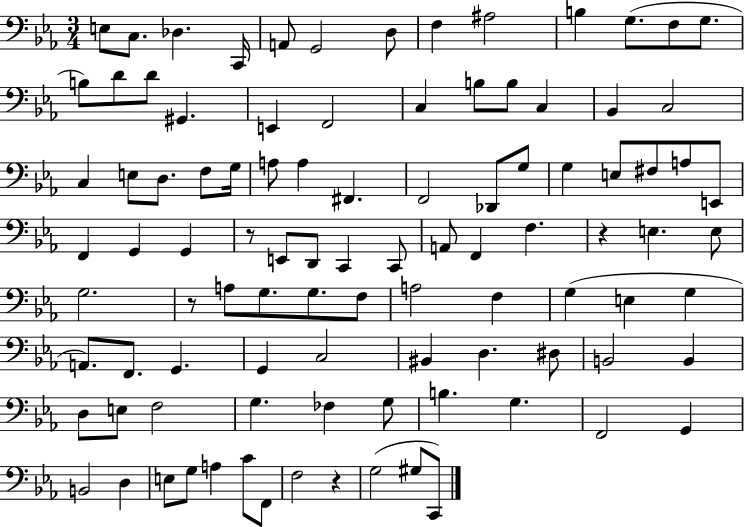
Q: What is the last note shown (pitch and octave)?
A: C2